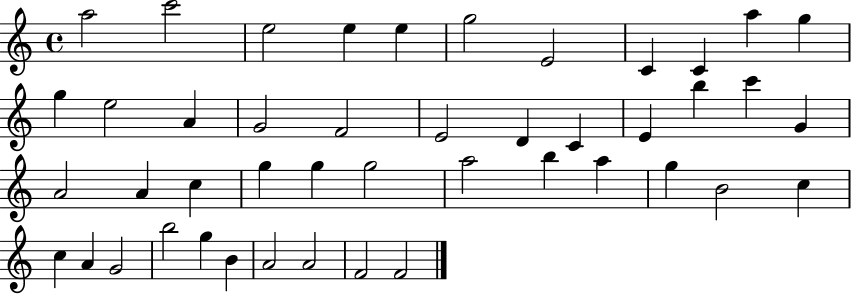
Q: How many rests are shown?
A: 0